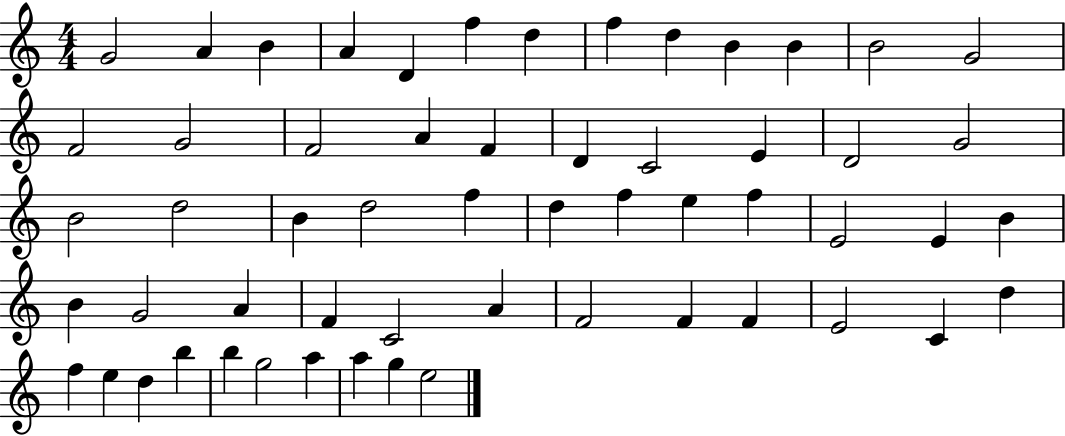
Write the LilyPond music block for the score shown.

{
  \clef treble
  \numericTimeSignature
  \time 4/4
  \key c \major
  g'2 a'4 b'4 | a'4 d'4 f''4 d''4 | f''4 d''4 b'4 b'4 | b'2 g'2 | \break f'2 g'2 | f'2 a'4 f'4 | d'4 c'2 e'4 | d'2 g'2 | \break b'2 d''2 | b'4 d''2 f''4 | d''4 f''4 e''4 f''4 | e'2 e'4 b'4 | \break b'4 g'2 a'4 | f'4 c'2 a'4 | f'2 f'4 f'4 | e'2 c'4 d''4 | \break f''4 e''4 d''4 b''4 | b''4 g''2 a''4 | a''4 g''4 e''2 | \bar "|."
}